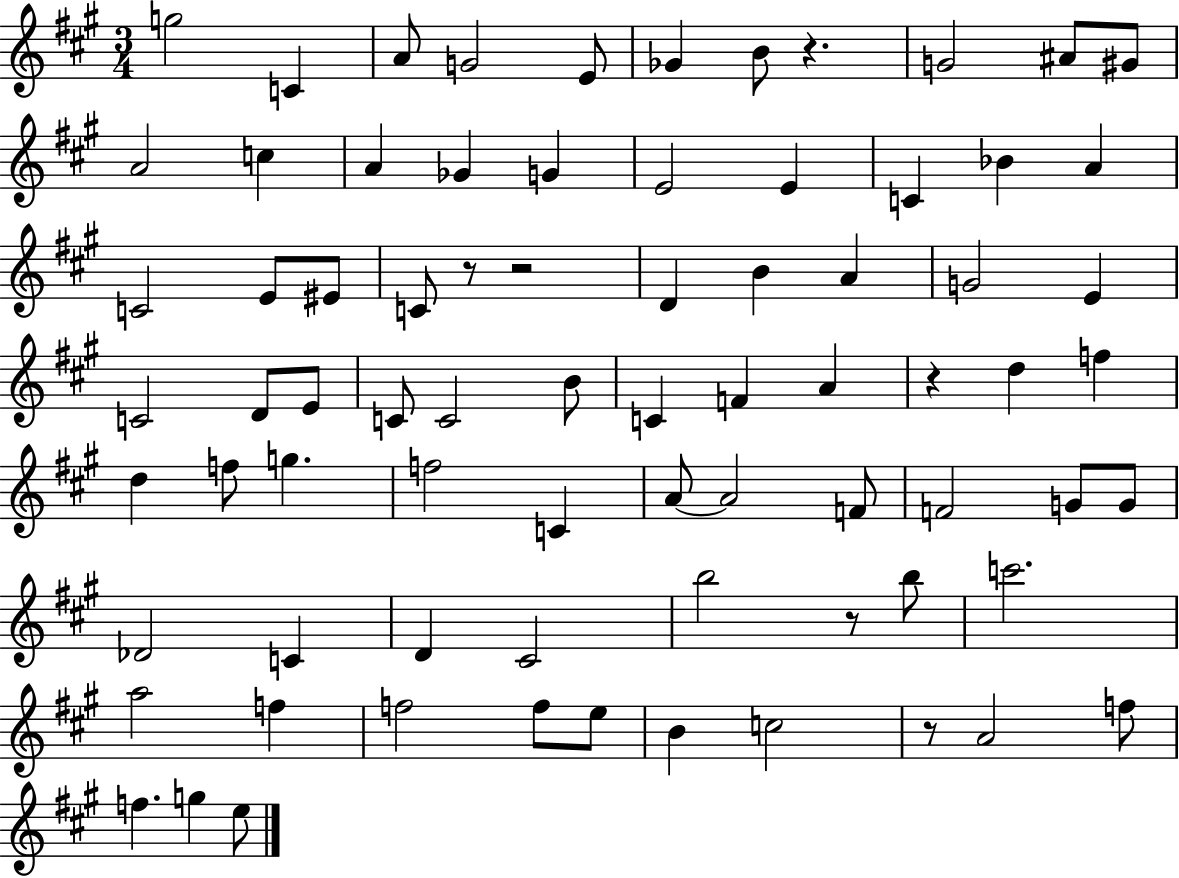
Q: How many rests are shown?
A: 6